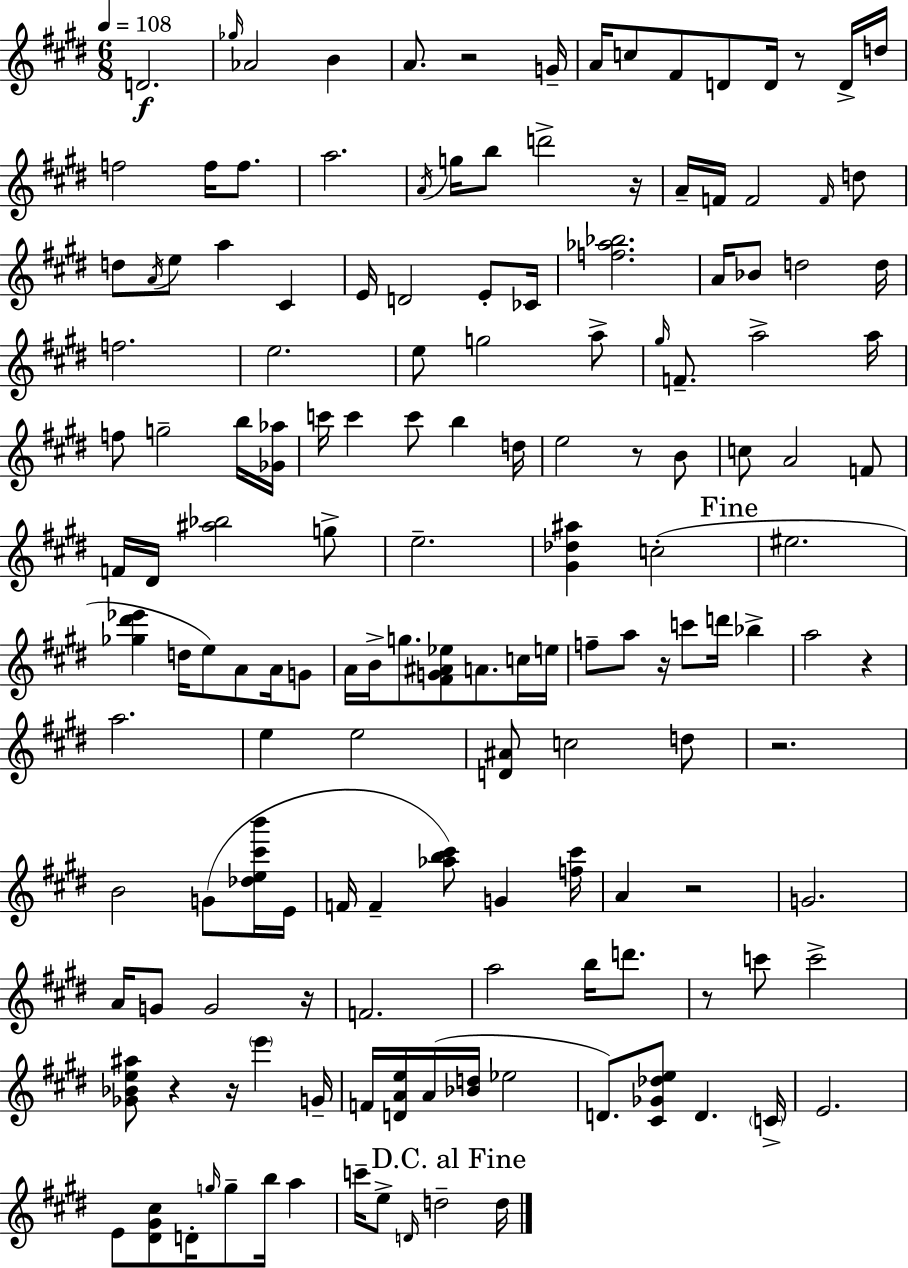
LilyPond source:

{
  \clef treble
  \numericTimeSignature
  \time 6/8
  \key e \major
  \tempo 4 = 108
  d'2.\f | \grace { ges''16 } aes'2 b'4 | a'8. r2 g'16-- | a'16 c''8 fis'8 d'8 d'16 r8 d'16-> d''16 | \break f''2 f''16 f''8. | a''2. | \acciaccatura { a'16 } g''16 b''8 d'''2-> r16 | a'16-- f'16 f'2 \grace { f'16 } d''8 | \break d''8 \acciaccatura { a'16 } e''8 a''4 cis'4 | e'16 d'2 e'8-. ces'16 | <f'' aes'' bes''>2. | a'16 bes'8 d''2 d''16 | \break f''2. | e''2. | e''8 g''2 a''8-> | \grace { gis''16 } f'8.-- a''2-> a''16 | \break f''8 g''2-- b''16 <ges' aes''>16 | c'''16 c'''4 c'''8 b''4 d''16 | e''2 r8 b'8 | c''8 a'2 f'8 | \break f'16 dis'16 <ais'' bes''>2 g''8-> | e''2.-- | <gis' des'' ais''>4 c''2-.( | \once \override Score.RehearsalMark.break-visibility = #begin-of-line-invisible \once \override Score.RehearsalMark.self-alignment-X = #RIGHT \mark "Fine" eis''2. | \break <ges'' dis''' ees'''>4 d''16 e''8) a'8 a'16 g'8 | a'16 b'16-> g''8. <fis' g' ais' ees''>8 a'8. c''16 e''16 | f''8-- a''8 r16 c'''8 d'''16 bes''4-> | a''2 r4 | \break a''2. | e''4 e''2 | <d' ais'>8 c''2 d''8 | r2. | \break b'2 g'8( <des'' e'' cis''' b'''>16 e'16 | f'16 f'4-- <aes'' b'' cis'''>8) g'4 <f'' cis'''>16 | a'4 r2 | g'2. | \break a'16 g'8 g'2 r16 | f'2. | a''2 b''16 d'''8. | r8 c'''8 c'''2-> | \break <ges' bes' e'' ais''>8 r4 r16 \parenthesize e'''4 g'16-- | f'16 <d' a' e''>16 a'16( <bes' d''>16 ees''2 | d'8.) <cis' ges' des'' e''>8 d'4. \parenthesize c'16-> | e'2. | \break e'8 <dis' gis' cis''>8 d'16-. \grace { g''16 } g''8-- b''16 a''4 | c'''16-- e''8-> \grace { d'16 } d''2-- d''16 | \once \override Score.RehearsalMark.break-visibility = #begin-of-line-invisible \once \override Score.RehearsalMark.self-alignment-X = #RIGHT \mark "D.C. al Fine" \bar "|."
}